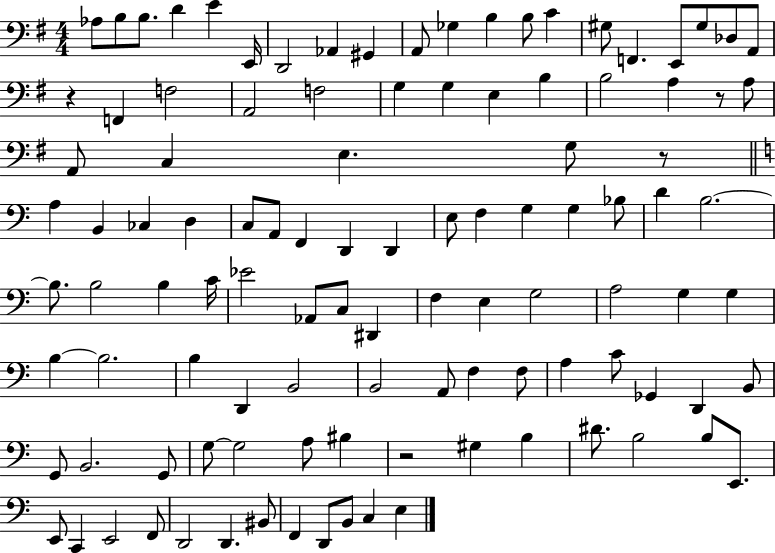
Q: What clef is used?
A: bass